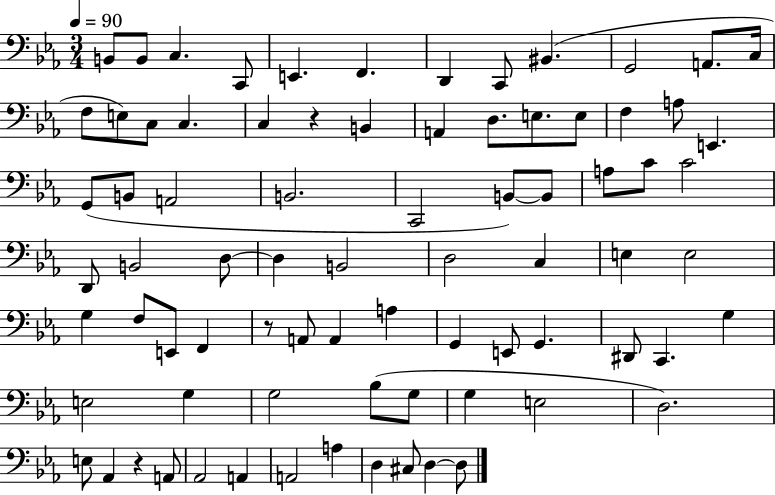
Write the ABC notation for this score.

X:1
T:
M:3/4
L:1/8
Q:1/4=90
K:Eb clef=bass
=B,, =B,, C,3 C,, | =E,,3 F,,3 | D,,2 C,, (^B,,3 | G,,4 =A,,3/2 C,/2 |
F, =E,) C, C,3 | C,2 z2 =B,,2 | =A,,2 D,3/2 =E,3/2 =E, | F,2 =A, =E,,3 |
(G,, =B,, =A,,4 | =B,,6 | C,,4 =B,,-) =B,, | =A, C C4 |
D,, =B,,4 D,- | D,2 =B,,4 | D,4 C,2 | =E,2 =E,4 |
G,2 F, =E,, F,,2 | z =A,, =A,,2 =A,2 | G,,2 =E,, G,,3 | ^D,, C,,3 G,2 |
=E,4 G,2 | G,4 (B, G, | G,2 =E,4 | D,6) |
=E, A,,2 z2 =A,, | A,,4 =A,,2 | =A,,4 =A,2 | D,2 ^C, D,2- D, |]